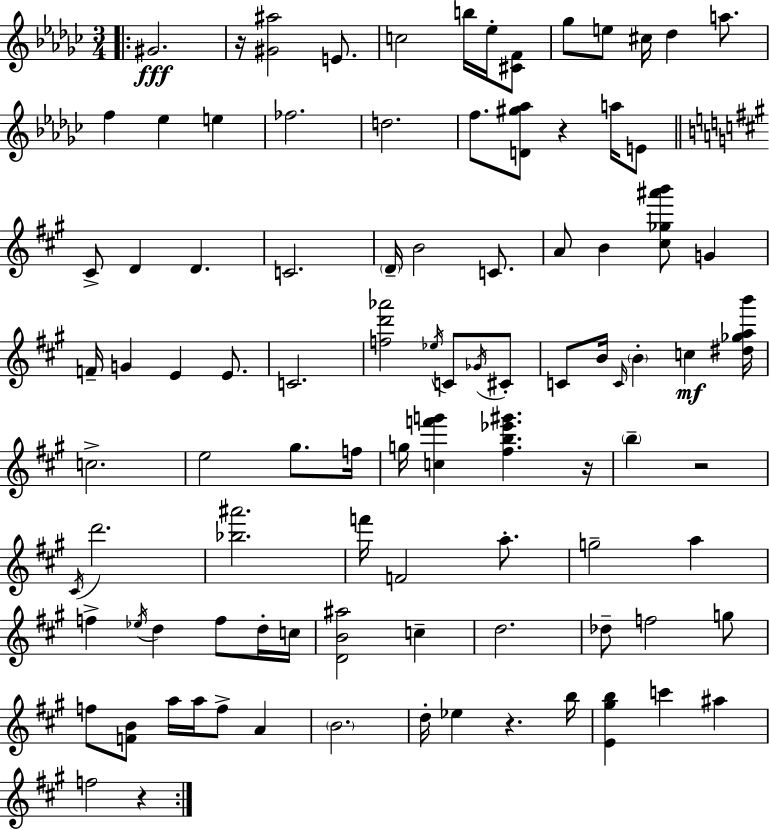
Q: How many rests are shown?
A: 6